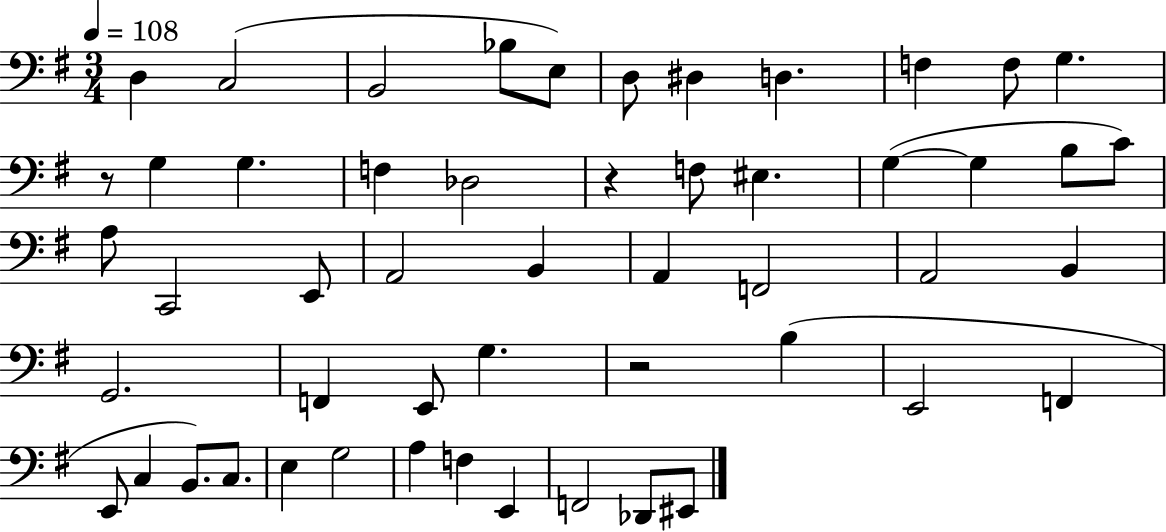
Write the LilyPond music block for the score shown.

{
  \clef bass
  \numericTimeSignature
  \time 3/4
  \key g \major
  \tempo 4 = 108
  d4 c2( | b,2 bes8 e8) | d8 dis4 d4. | f4 f8 g4. | \break r8 g4 g4. | f4 des2 | r4 f8 eis4. | g4~( g4 b8 c'8) | \break a8 c,2 e,8 | a,2 b,4 | a,4 f,2 | a,2 b,4 | \break g,2. | f,4 e,8 g4. | r2 b4( | e,2 f,4 | \break e,8 c4 b,8.) c8. | e4 g2 | a4 f4 e,4 | f,2 des,8 eis,8 | \break \bar "|."
}